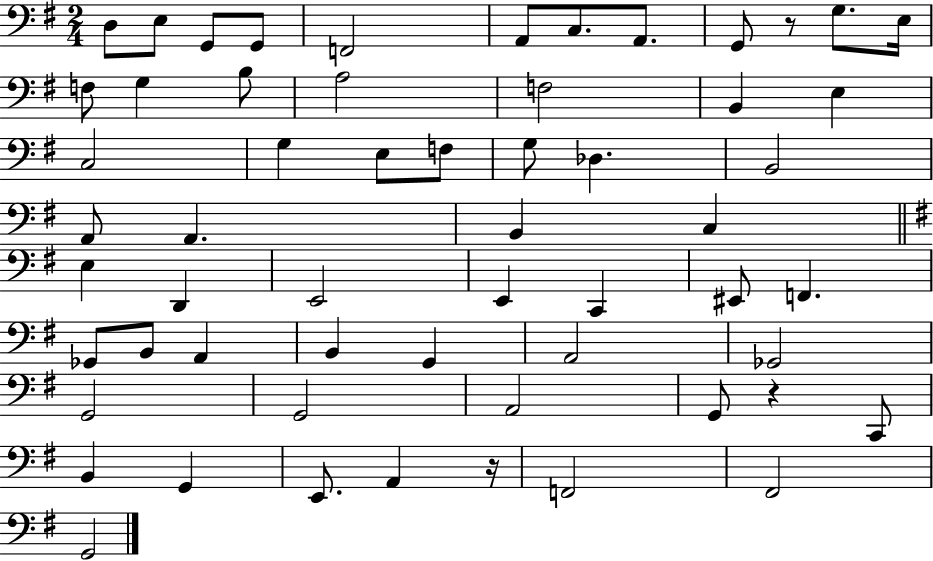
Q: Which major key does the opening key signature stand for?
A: G major